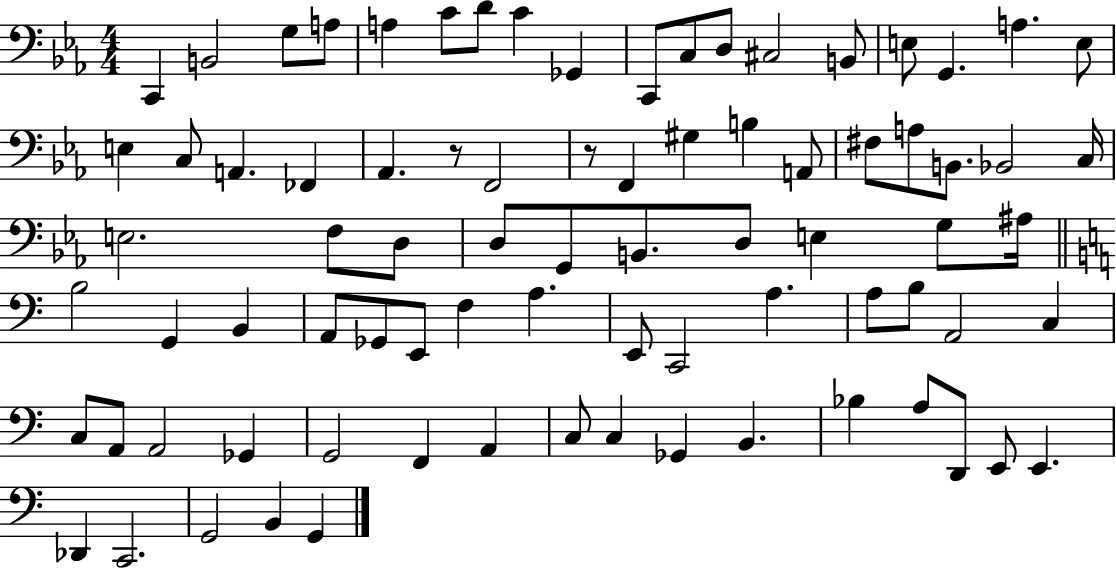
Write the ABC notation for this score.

X:1
T:
M:4/4
L:1/8
K:Eb clef=bass
C,,2 =B,,4 G, =A, | =A,2 C D C2 _G,,2 | C,, C, D, ^C,4 =B,, | =E, G,,3 =A,3 =E, |
=E,2 C, =A,,3 _F,,2 | A,,3 z F,,4 | z F,,2 ^G,2 =B,2 =A,, | ^F, =A, =B,,3/2 _B,,4 C,/2 |
=E,6 F, D, | D, G,, =B,,3/2 D, =E,2 G, ^A,/2 ||
K:C clef=bass
B,4 G,,2 B,,2 | A,, _G,, E,, F,2 A,3 | E,, C,,4 A,3 | A, B, A,,4 C,2 |
C, A,, A,,4 _G,,2 | G,,4 F,,2 A,,2 | C, C,2 _G,,2 B,,3 | _B,2 A, D,, E,, E,,3 |
_D,,2 C,,6 | G,,4 B,,2 G,,2 |]